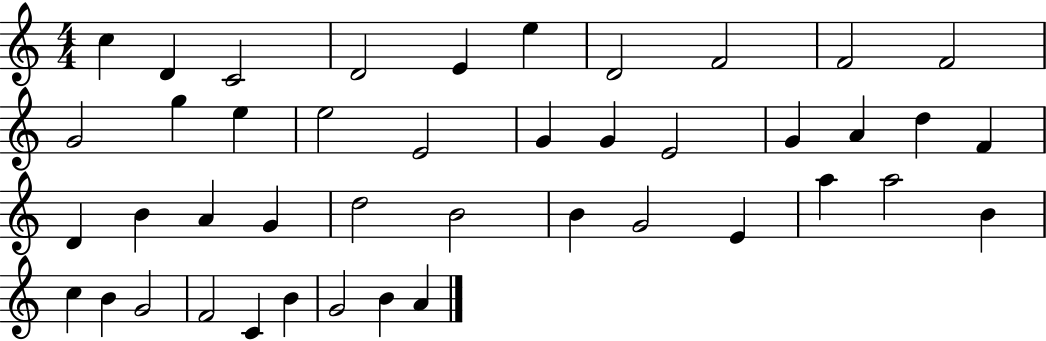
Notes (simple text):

C5/q D4/q C4/h D4/h E4/q E5/q D4/h F4/h F4/h F4/h G4/h G5/q E5/q E5/h E4/h G4/q G4/q E4/h G4/q A4/q D5/q F4/q D4/q B4/q A4/q G4/q D5/h B4/h B4/q G4/h E4/q A5/q A5/h B4/q C5/q B4/q G4/h F4/h C4/q B4/q G4/h B4/q A4/q